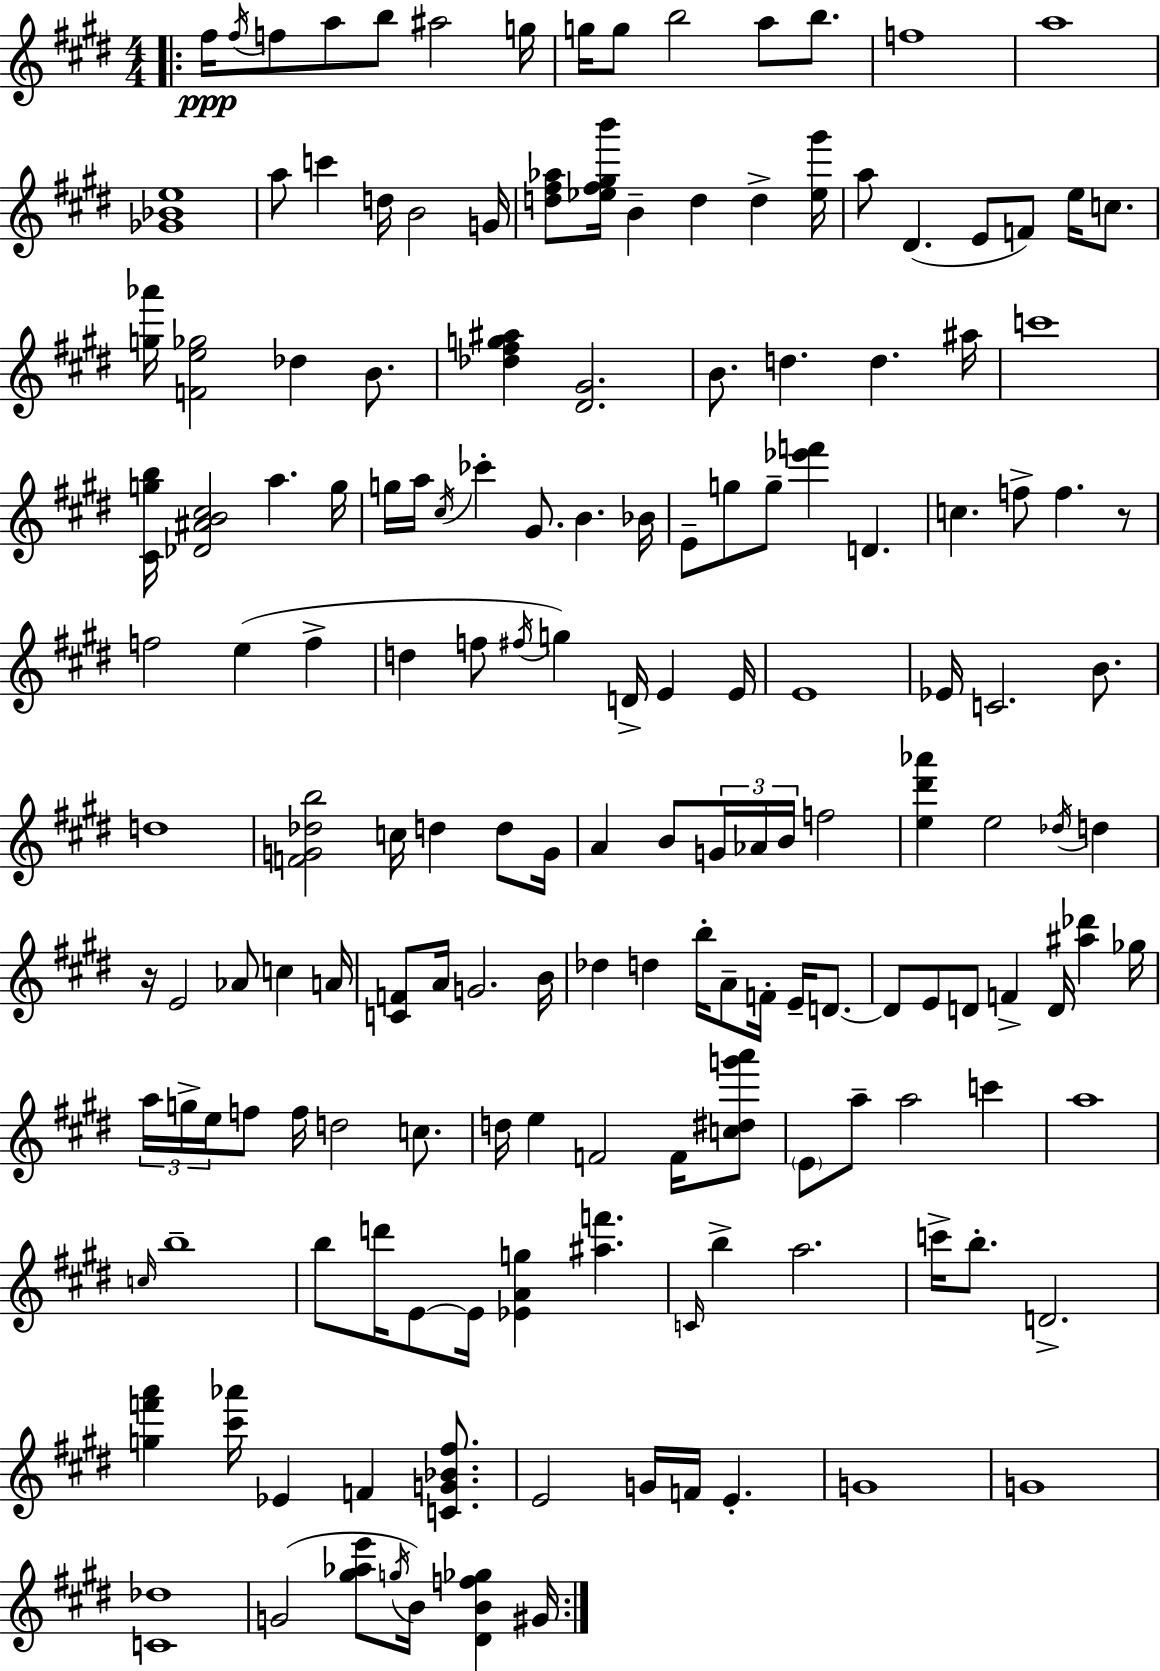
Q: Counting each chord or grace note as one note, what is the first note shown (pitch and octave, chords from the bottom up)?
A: F#5